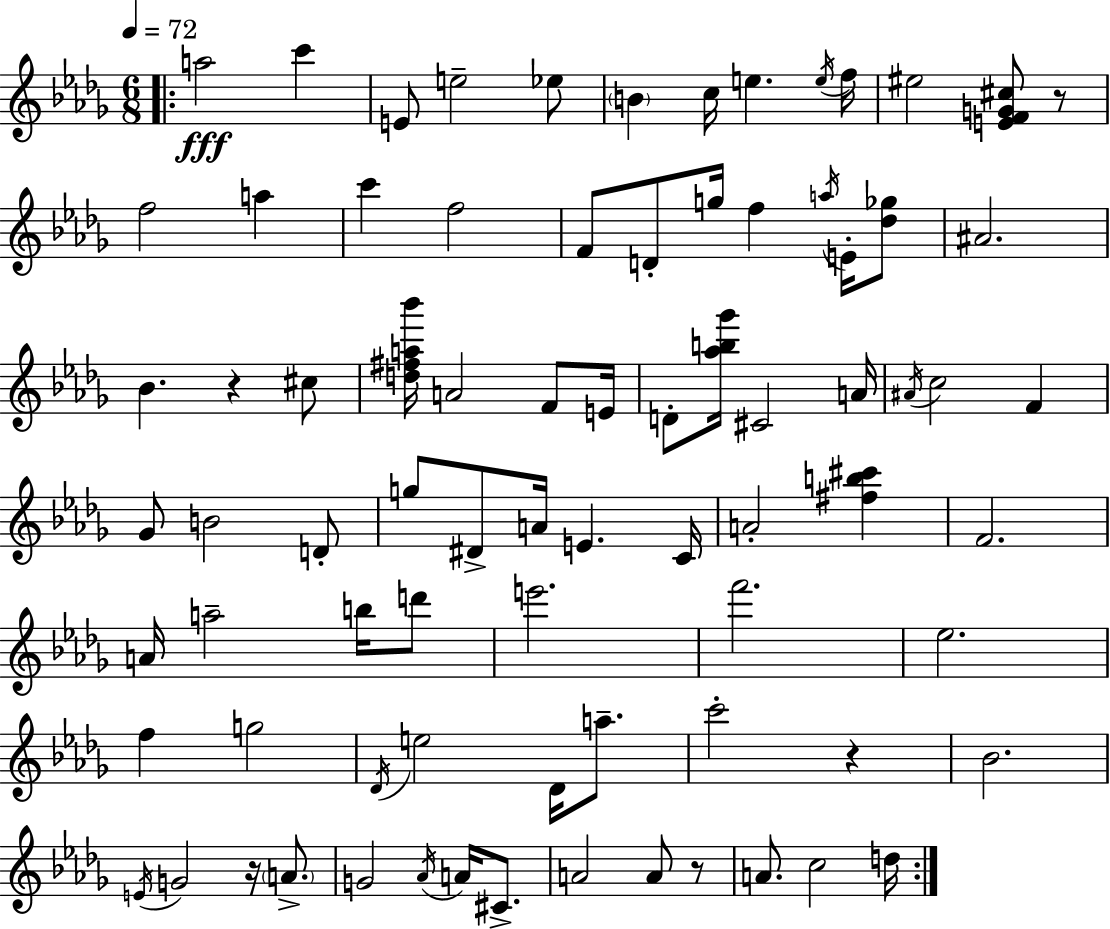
{
  \clef treble
  \numericTimeSignature
  \time 6/8
  \key bes \minor
  \tempo 4 = 72
  \repeat volta 2 { \bar ".|:" a''2\fff c'''4 | e'8 e''2-- ees''8 | \parenthesize b'4 c''16 e''4. \acciaccatura { e''16 } f''16 | eis''2 <e' f' g' cis''>8 r8 | \break f''2 a''4 | c'''4 f''2 | f'8 d'8-. g''16 f''4 \acciaccatura { a''16 } e'16-. <des'' ges''>8 | ais'2. | \break bes'4. r4 cis''8 | <d'' fis'' a'' bes'''>16 a'2 f'8 e'16 | d'8-. <aes'' b'' ges'''>16 cis'2 a'16 | \acciaccatura { ais'16 } c''2 f'4 | \break ges'8 b'2 d'8-. | g''8 dis'8-> a'16 e'4. c'16 | a'2-. <fis'' b'' cis'''>4 | f'2. | \break a'16 a''2-- b''16 d'''8 | e'''2. | f'''2. | ees''2. | \break f''4 g''2 | \acciaccatura { des'16 } e''2 des'16 a''8.-- | c'''2-. r4 | bes'2. | \break \acciaccatura { e'16 } g'2 r16 \parenthesize a'8.-> | g'2 \acciaccatura { aes'16 } a'16 cis'8.-> | a'2 a'8 r8 | a'8. c''2 d''16 | \break }
}